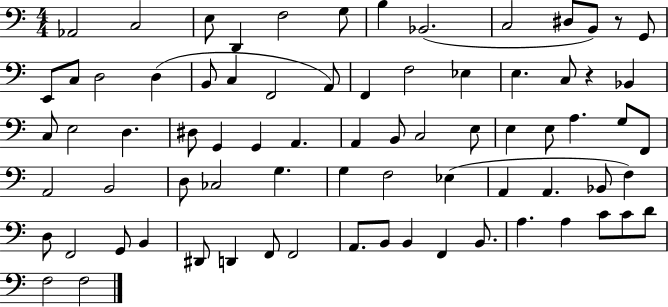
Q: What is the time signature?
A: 4/4